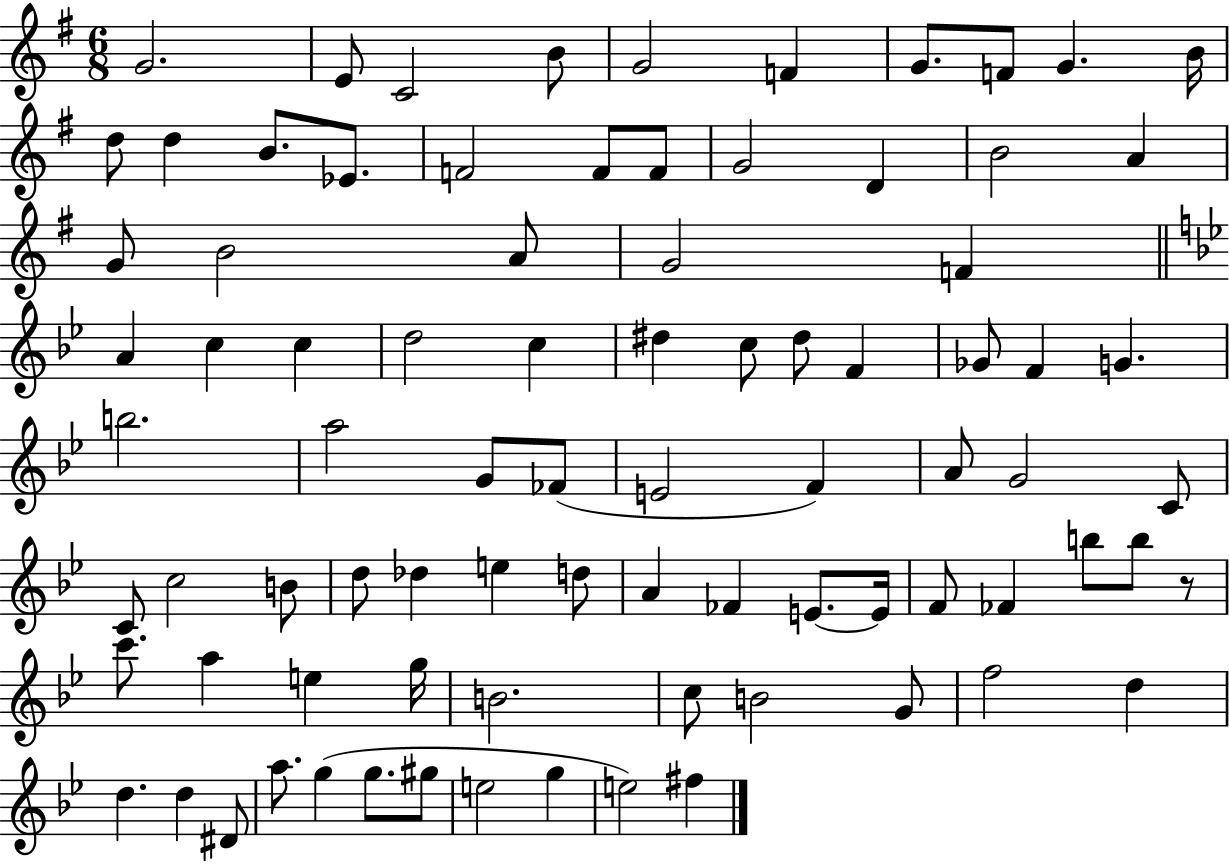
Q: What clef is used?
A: treble